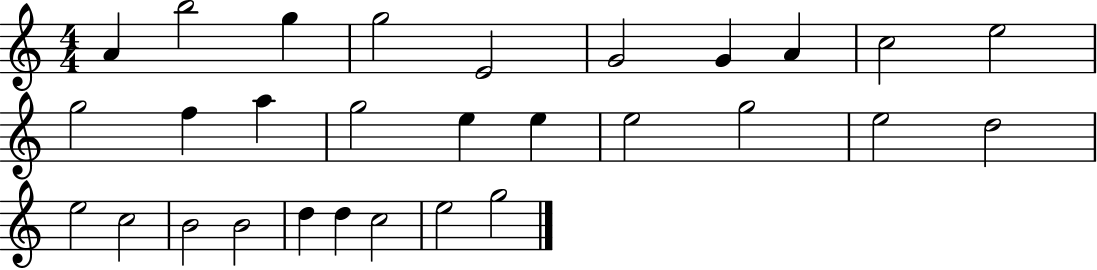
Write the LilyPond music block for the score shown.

{
  \clef treble
  \numericTimeSignature
  \time 4/4
  \key c \major
  a'4 b''2 g''4 | g''2 e'2 | g'2 g'4 a'4 | c''2 e''2 | \break g''2 f''4 a''4 | g''2 e''4 e''4 | e''2 g''2 | e''2 d''2 | \break e''2 c''2 | b'2 b'2 | d''4 d''4 c''2 | e''2 g''2 | \break \bar "|."
}